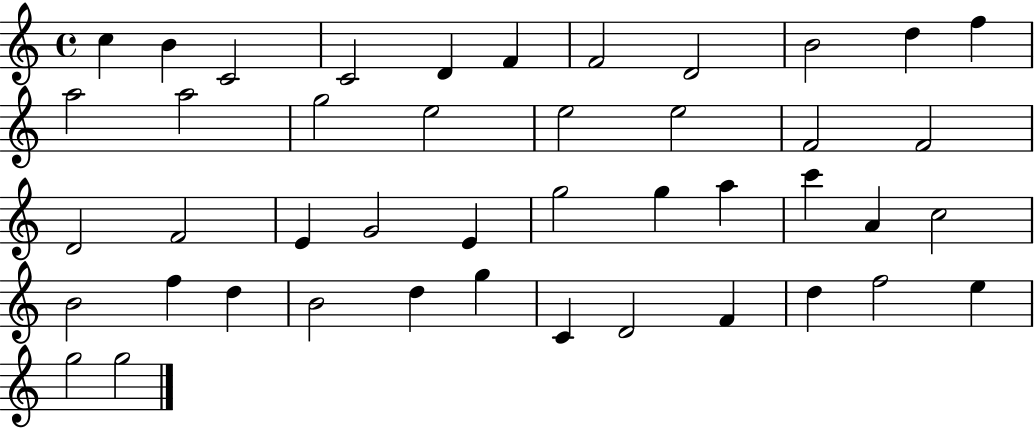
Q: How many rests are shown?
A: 0